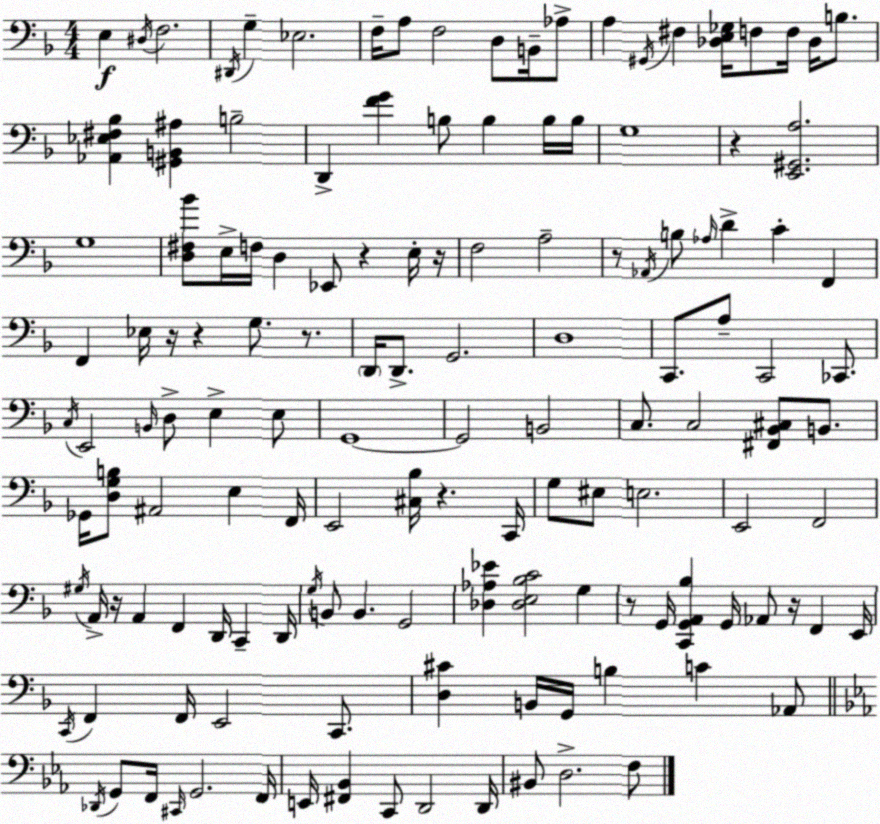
X:1
T:
M:4/4
L:1/8
K:Dm clef=bass
!f!E,2 {/^D,/2} F,6 | {/^D,,/2} !tenuto!G,2 _E,6 | !tenuto!F,/2 A, F,4 D, !tenuto!=B,,/2 !accent!_A, | A,2 {/^G,,/2} ^F,2 [_D,E,_G,]/2 =F, =F,/2 _D,/2 =B,3/2 |
[_A,,_E,^F,B,]2 [^G,,=B,,^A,]2 !tenuto!=B,4 | !accent!D,,2 [FG]2 =B, =B,2 =B,/2 =B,/2 | G,8 | z2 [E,,^G,,A,]6 |
G,8 | [D,^F,B] !accent!E,/2 =F,/2 D,2 _E,, z2 .=E,/2 z/2 | F,4 !tenuto!A,4 | z {/_A,,/2} =B, {_A,/2} !accent!D2 .C2 F,,2 |
F,,2 _E,/2 z/2 z2 G,3/2 z3/2 | D,,/2 !accent!D,,3/2 G,,6 | D,8 | C,,3/2 !tenuto!A, C,,4 _C,,3/2 |
{/C,/2} E,,4 {=B,,/2} !accent!D, !accent!E,2 E, | G,,8- | G,,4 =B,,4 | C,3/2 C,4 [^F,,B,,^C,] =B,,3/2 |
_G,,/2 [D,=G,=B,] ^A,,4 E,2 F,,/2 | E,,4 [^C,B,]/2 z3 =C,,/2 | G, ^E, =E,6 | E,,4 F,,4 |
{/^G,/2} !accent!A,,/2 z/2 A,,2 F,,2 D,,/2 !tenuto!C,,2 D,,/2 | {/G,/2} =B,, =B,,3 G,,4 | [_D,_A,_E]2 [_D,=E,B,C]4 G,2 | z G,,/2 [C,,G,,A,,B,]2 G,,/2 _A,, z/2 F,,2 E,,/2 |
{/C,,/2} F,,2 F,,/2 E,,4 C,,3/2 | [D,^C]2 =B,,/2 G,,/2 =B,2 =C2 _A,, ||
K:Eb clef=bass
{/_D,,/2} G,, F,,/2 {^C,,/2} G,,6 F,,/2 | =E,,/2 [^F,,B,,]2 C,, D,,4 D,,/2 | ^B,, !accent!D,6 F, |]